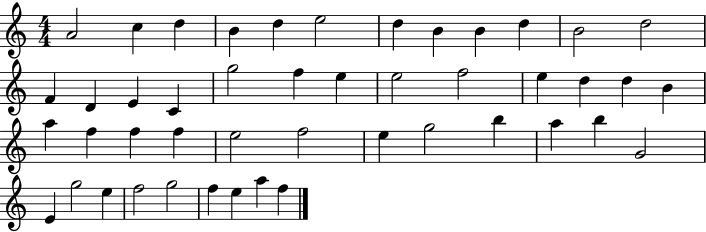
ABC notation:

X:1
T:
M:4/4
L:1/8
K:C
A4 c2 d2 | B2 d2 e4 | d2 B2 B2 d2 | B4 d4 |
F2 D2 E2 C2 | g4 f2 e2 | e4 f4 | e2 d2 d2 B2 |
a2 f2 f2 f2 | e4 f4 | e2 g4 b2 | a2 b2 G4 |
E2 g4 e2 | f4 g4 | f2 e2 a2 f2 |]